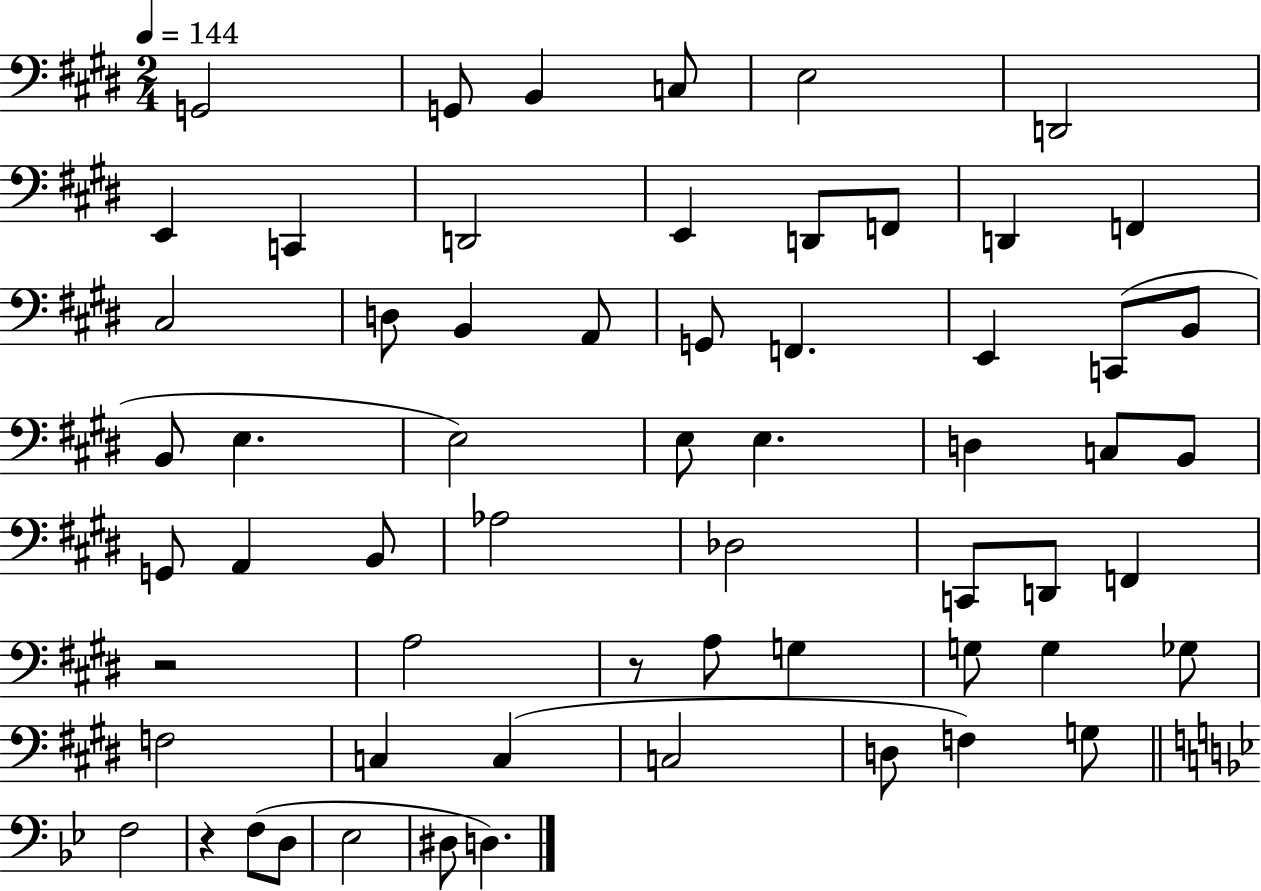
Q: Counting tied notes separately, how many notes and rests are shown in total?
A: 61